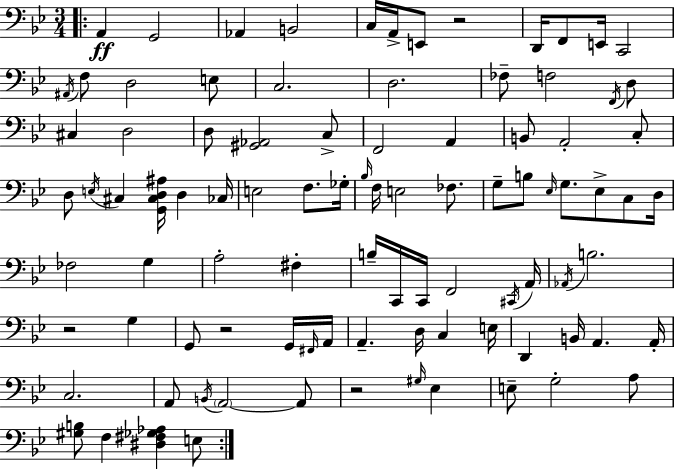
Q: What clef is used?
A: bass